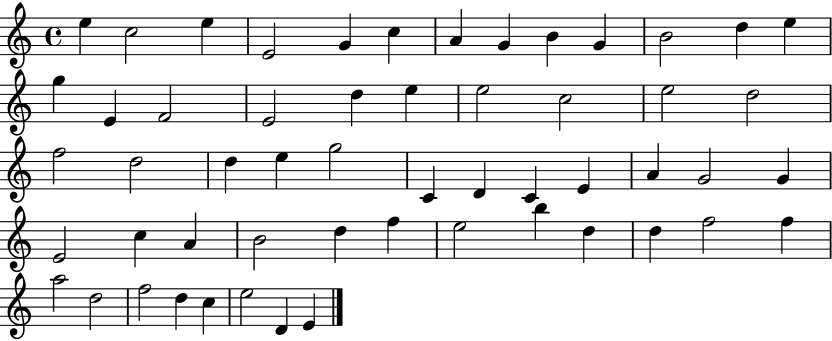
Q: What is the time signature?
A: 4/4